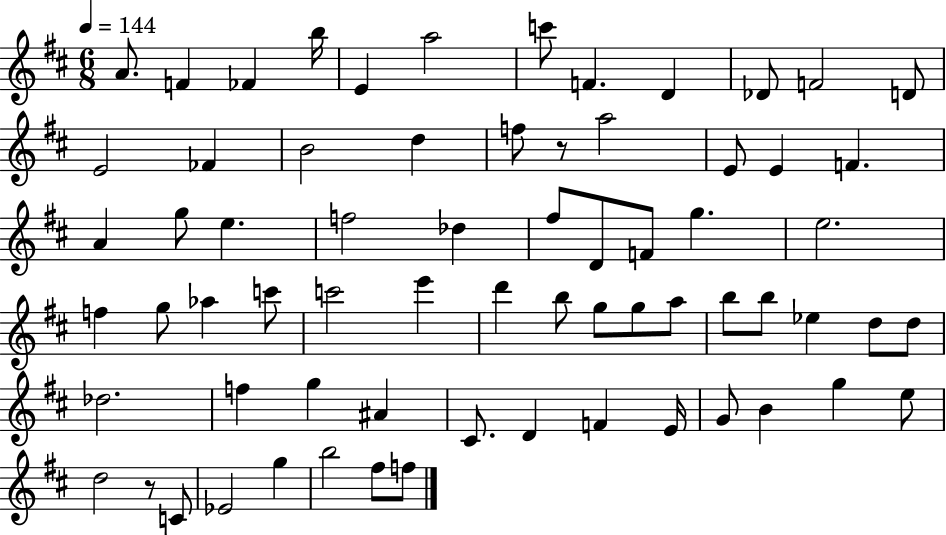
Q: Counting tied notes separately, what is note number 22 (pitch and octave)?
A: A4